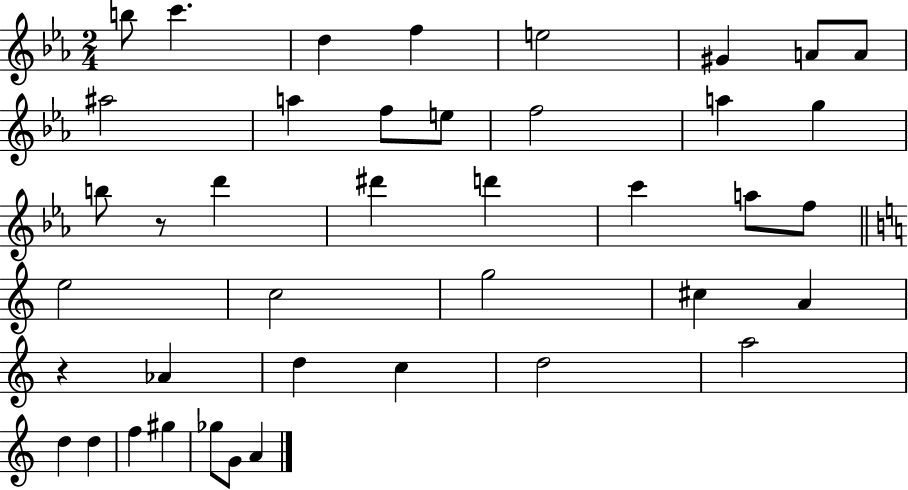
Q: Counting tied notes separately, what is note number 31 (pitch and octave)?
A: D5